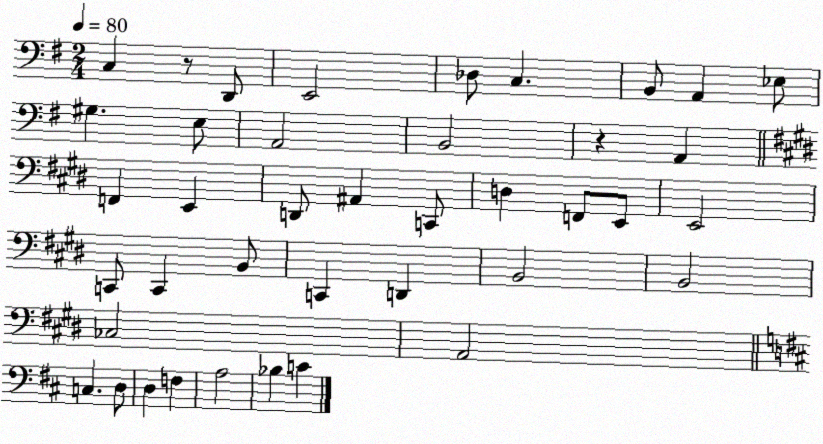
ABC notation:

X:1
T:
M:2/4
L:1/8
Q:1/4=80
K:G clef=bass
C,2 z D,, | E,,4 | _D, C,3 | B,, A,,2 _E, |
^G,3 E, | A,,4 | B,,4 | z2 A,,2 ||
K:E clef=bass
=F,,2 E,,2 | =D,, ^A,,2 =C,, | =D,2 =F,, E,, | E,,4 |
=C,, =C,,2 B,, | =C,,2 =D,,2 | B,,4 | B,,4 |
_C,4 | A,,4 ||
K:D clef=bass
=C,3 D, | D,2 =F,2 | A,4 | _B,2 =C2 |]